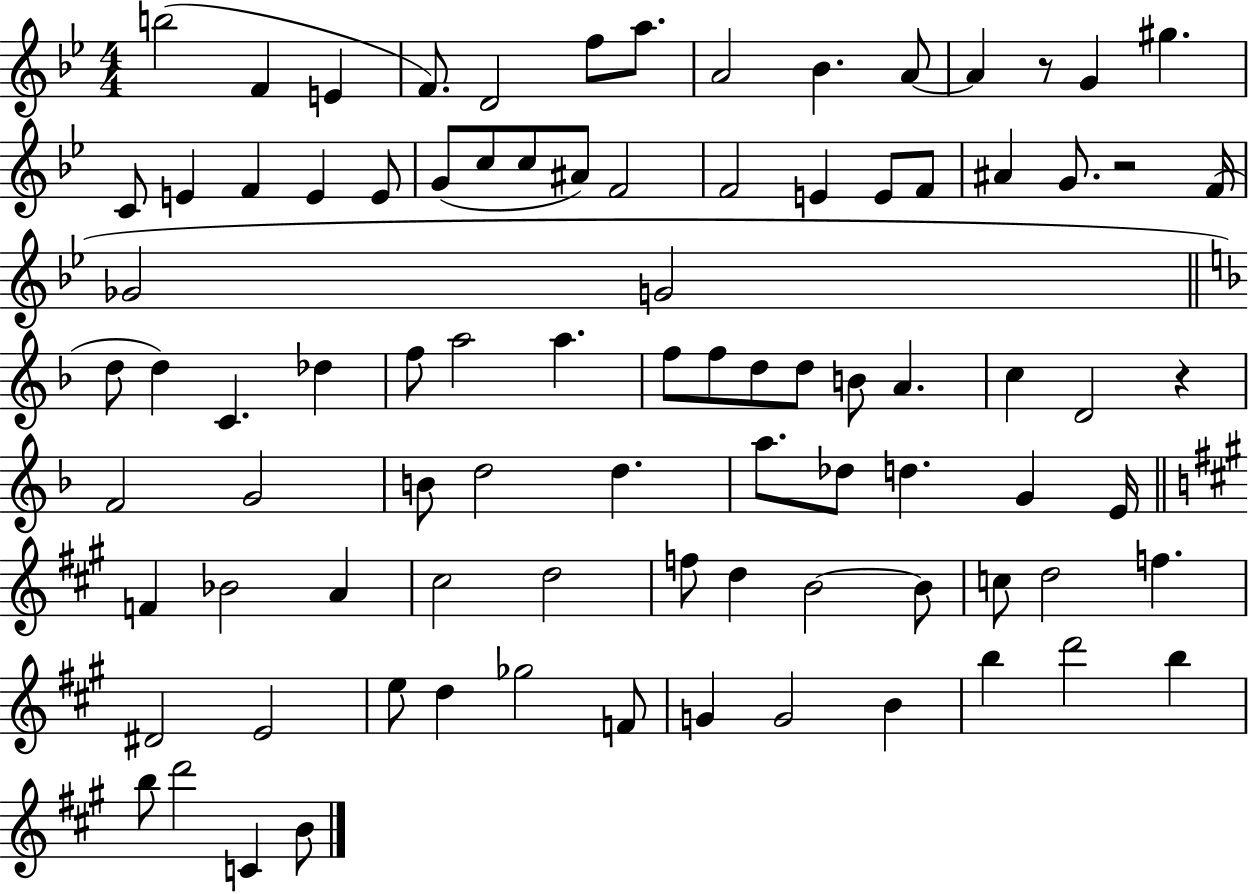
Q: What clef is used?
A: treble